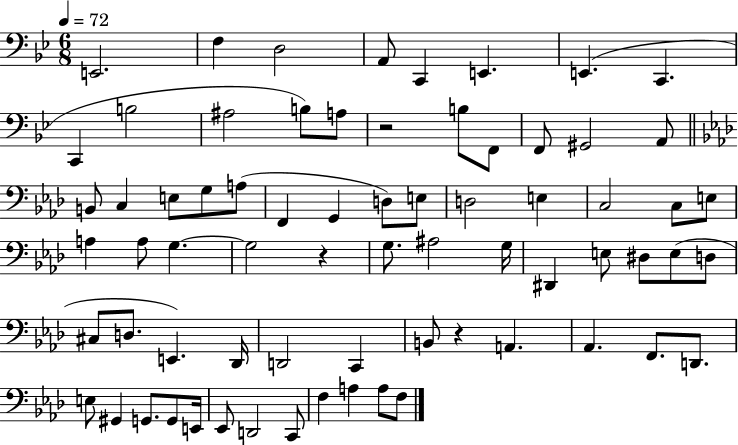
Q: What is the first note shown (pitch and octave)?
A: E2